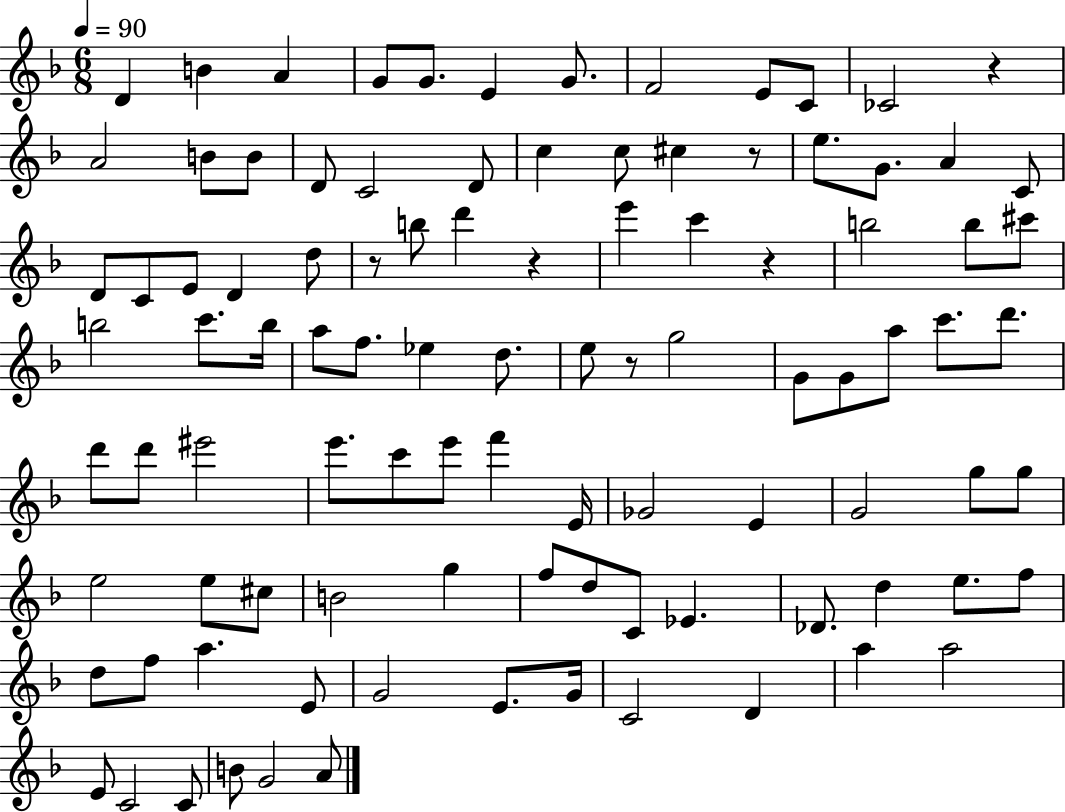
D4/q B4/q A4/q G4/e G4/e. E4/q G4/e. F4/h E4/e C4/e Cb4/h R/q A4/h B4/e B4/e D4/e C4/h D4/e C5/q C5/e C#5/q R/e E5/e. G4/e. A4/q C4/e D4/e C4/e E4/e D4/q D5/e R/e B5/e D6/q R/q E6/q C6/q R/q B5/h B5/e C#6/e B5/h C6/e. B5/s A5/e F5/e. Eb5/q D5/e. E5/e R/e G5/h G4/e G4/e A5/e C6/e. D6/e. D6/e D6/e E#6/h E6/e. C6/e E6/e F6/q E4/s Gb4/h E4/q G4/h G5/e G5/e E5/h E5/e C#5/e B4/h G5/q F5/e D5/e C4/e Eb4/q. Db4/e. D5/q E5/e. F5/e D5/e F5/e A5/q. E4/e G4/h E4/e. G4/s C4/h D4/q A5/q A5/h E4/e C4/h C4/e B4/e G4/h A4/e